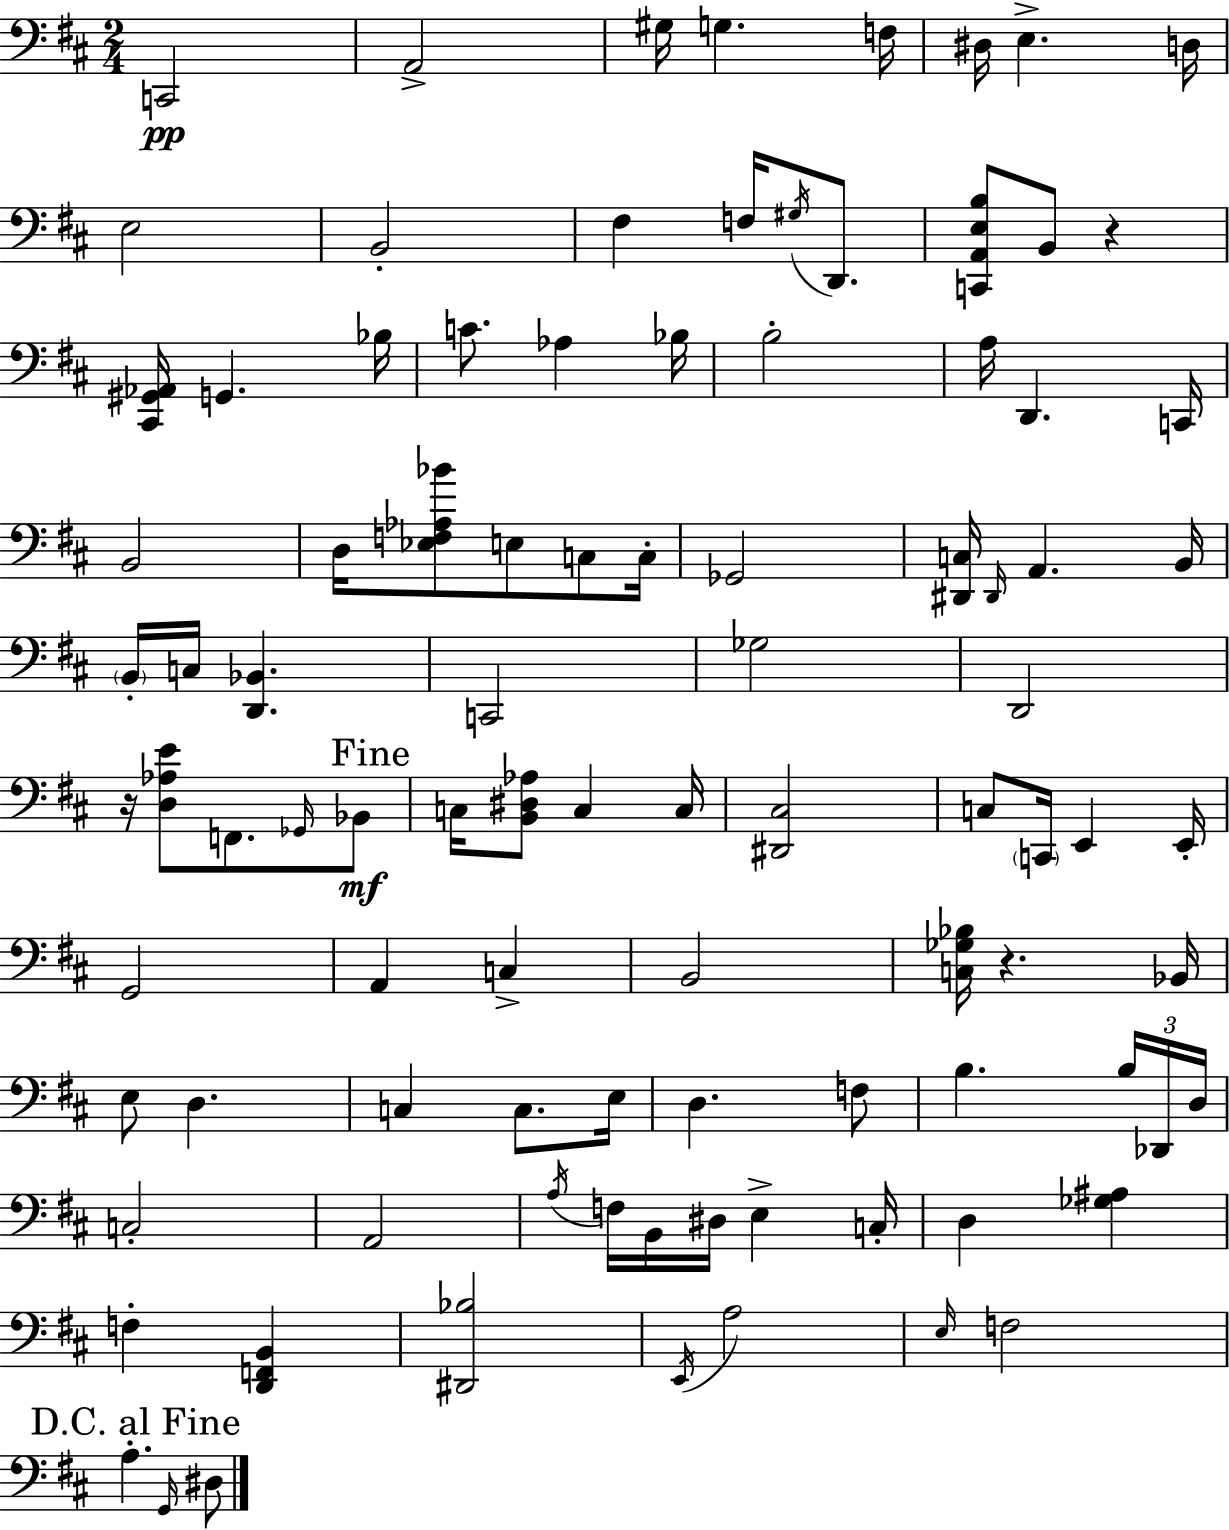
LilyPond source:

{
  \clef bass
  \numericTimeSignature
  \time 2/4
  \key d \major
  c,2\pp | a,2-> | gis16 g4. f16 | dis16 e4.-> d16 | \break e2 | b,2-. | fis4 f16 \acciaccatura { gis16 } d,8. | <c, a, e b>8 b,8 r4 | \break <cis, gis, aes,>16 g,4. bes16 | c'8. aes4 bes16 | b2-. | a16 d,4. c,16 | \break b,2 | d16 <ees f aes bes'>8 e8 c8 c16-. | ges,2 | <dis, c>16 \grace { dis,16 } a,4. b,16 | \break \parenthesize b,16-. c16 <d, bes,>4. | c,2 | ges2 | d,2 | \break r16 <d aes e'>8 f,8. \grace { ges,16 } bes,8\mf | \once \override Score.RehearsalMark.break-visibility = #begin-of-line-invisible \once \override Score.RehearsalMark.self-alignment-X = #RIGHT \mark "Fine" c16 <b, dis aes>8 c4 c16 | <dis, cis>2 | c8 \parenthesize c,16 e,4 e,16-. | \break g,2 | a,4 c4-> | b,2 | <c ges bes>16 r4. bes,16 | \break e8 d4. | c4 c8. e16 | d4. f8 | b4. \tuplet 3/2 { b16 des,16 d16 } | \break c2-. | a,2 | \acciaccatura { a16 } f16 b,16 dis16 e4-> c16-. | d4 <ges ais>4 | \break f4-. <d, f, b,>4 | <dis, bes>2 | \acciaccatura { e,16 } a2 | \grace { e16 } f2 | \break a4.-. \grace { g,16 } dis8 | \once \override Score.RehearsalMark.break-visibility = #begin-of-line-invisible \once \override Score.RehearsalMark.self-alignment-X = #RIGHT \mark "D.C. al Fine" \bar "|."
}